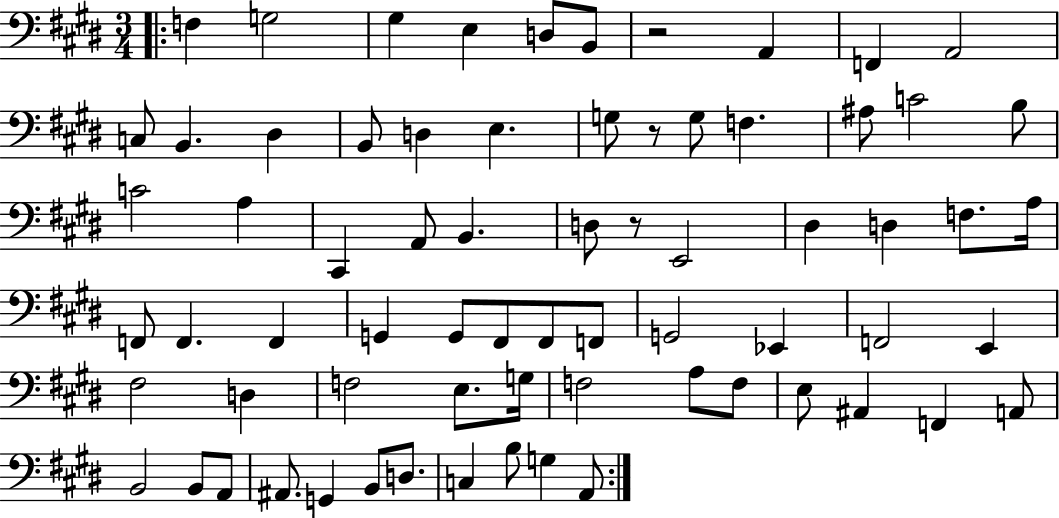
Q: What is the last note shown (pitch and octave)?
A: A2